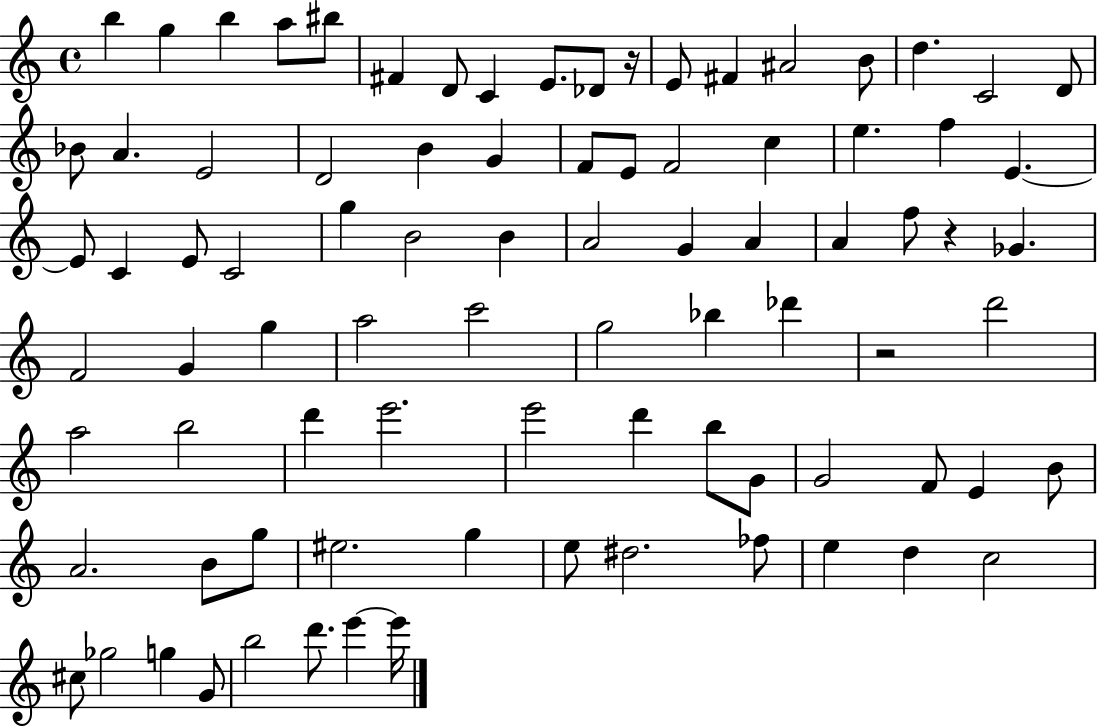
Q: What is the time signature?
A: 4/4